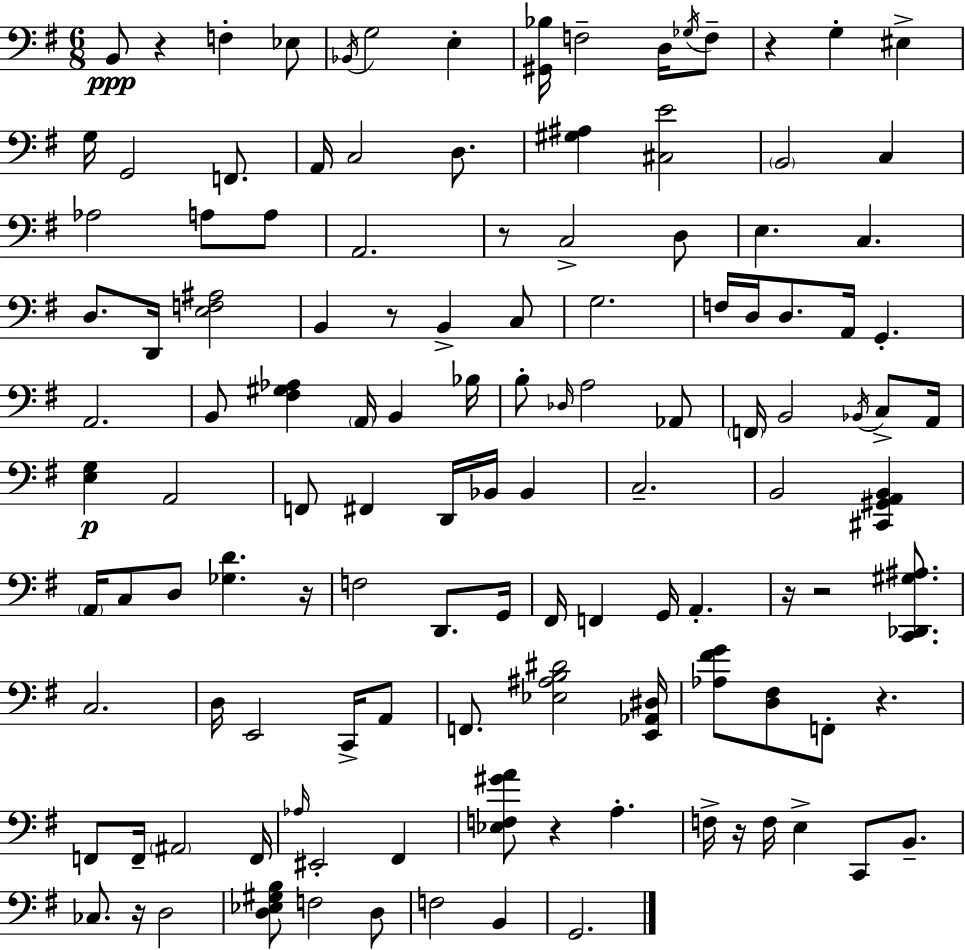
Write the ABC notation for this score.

X:1
T:
M:6/8
L:1/8
K:G clef=bass
!ppp!B,, z2 .=F,2 _E, | {/_B,,/2} G,4 .E,2 | [^G,,_B,]/2 !tenuto!=F,4 D,/2 {/_G,/2} !tenuto!=F, | z2 .G,2 !accent!^E,2 |
G,/2 G,,4 =F,,3/2 | A,,/2 C,4 D,3/2 | [^G,^A,]2 [^C,E]4 | B,,4 C,2 |
_A,4 =A, =A, | A,,6 | z !accent!C,4 D, | E,3 C,3 |
D,3/2 D,,/2 [E,=F,^A,]4 | B,,2 z !accent!B,,2 C, | G,6 | =F,/2 D,/2 D,3/2 A,,/2 .G,,3 |
A,,6 | B,, [F,^G,_A,]2 =A,,/2 B,,2 _B,/2 | .B, {_D,/2} A,4 _A,, | =F,,/2 B,,4 {/_B,,/2} !accent!C, A,,/2 |
!p![E,G,]2 A,,4 | =F,, ^F,,2 D,,/2 _B,,/2 _B,,2 | !tenuto!C,6 | B,,4 [^C,,^G,,A,,B,,]2 |
A,,/2 C, D, [_G,D]3 z/2 | =F,4 D,,3/2 G,,/2 | F,,/2 =F,,2 G,,/2 .A,,3 | z/2 z4 [C,,_D,,^G,^A,]3/2 |
C,6 | D,/2 E,,4 !accent!C,,/2 A,, | =F,,3/2 [_E,^A,B,^D]4 [=E,,_A,,^D,]/2 | [_A,FG] [D,F,] .=F,, z3 |
=F,, !tenuto!=F,,/2 ^A,,4 =F,,/2 | {_A,/2} .^E,,4 F,,2 | [_E,=F,^GA] z2 .A,3 | !accent!=F,/2 z/2 =F,/2 !accent!E,2 C,, !tenuto!B,,3/2 |
_C,3/2 z/2 D,4 | [D,_E,^G,B,] =F,4 D, | =F,4 B,,2 | G,,6 |]